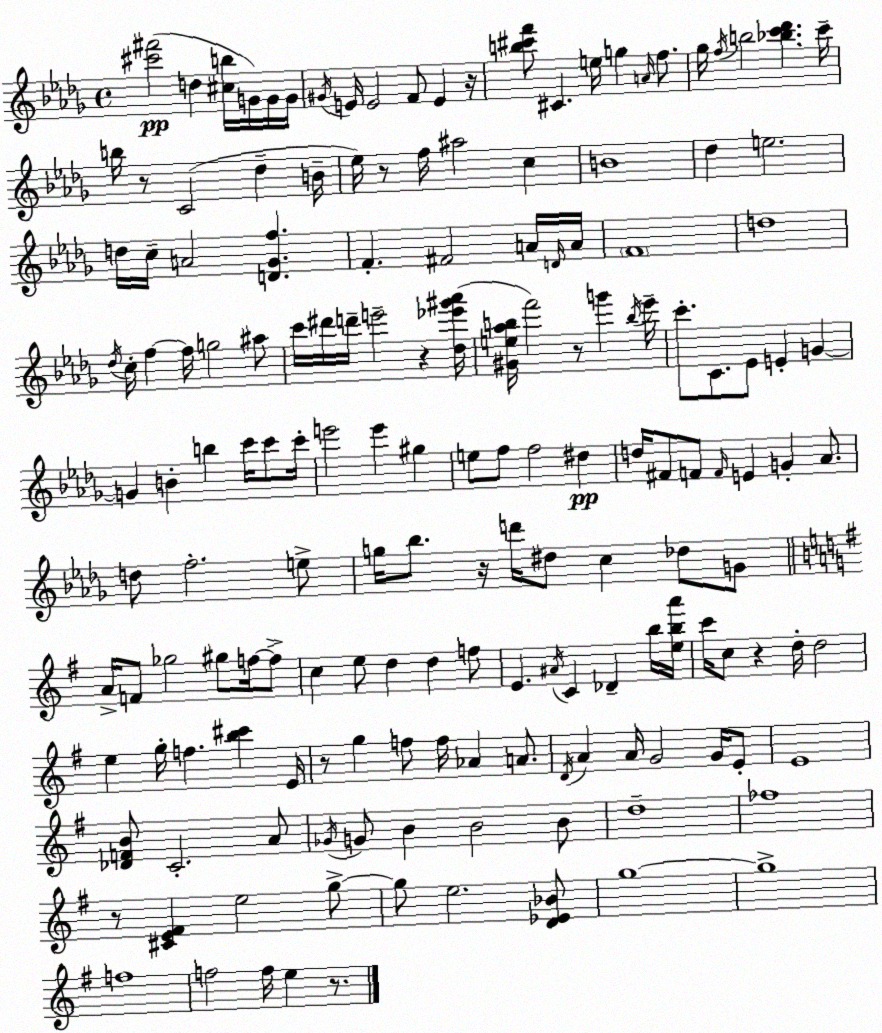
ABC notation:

X:1
T:
M:C
L:1/8
K:Bbm
(!pp![^c'^f']4 =d2 [^c=b]/2 =G/2) =G/2 =G/2 | {/^G/2} =E/2 =E4 F =E2 z/2 | [=b^c'f'] ^C3 =e/2 =g2 {=A/2} f3/2 | g/2 {/f/2} =b4 [_bc'd']3 !tenuto!c'/2 |
=b/2 z (C4 !tenuto!d2 !tenuto!=B/2 | e/2) z f/2 ^a4 c2 | =B8 | d2 =e6 |
=d/2 !tenuto!c/2 =A4 [=DGf]3 | .F3 ^F4 =A/2 {=D/2} =A/2 | F8 | =d8 |
{/d/2} .c/2 f2- f/2 =g4 ^a | c'/2 ^d'/2 !tenuto!=d'/2 !tenuto!=e'4 z2 ([_d_e'^g'a']/2 | [^G=ea=b]/2 f'4) z =g'2 {/=b/2} !tenuto!_e'/2 | .c'3/2 C3/2 E .=E2 =G2- |
=G2 .=B2 =b2 c'/2 c' .c'/2 | =e'4 =e'2 ^g2 | =e f f4 !pp!^d2 | =d/2 ^F =F {=F/2} =E2 .=G2 A3/2 |
=d .f6 !accent!=e | =g/2 b3/2 z/2 =d'/2 ^d c2 _d =G ||
K:Em
!accent!A/2 =F _g4 ^g =f/2- !accent!=f | c2 e d2 d2 =f | E3 {/^A/2} C2 !tenuto!_D2 b/2 [eb=a']/2 | c'/2 c z2 .d/2 d4 |
e2 .g/2 =f3 [b^c']2 E/2 | z g2 =f =f/2 _A2 =A3/2 | {/D/2} A2 A/2 G4 G/2 .E | E8 |
[_D=FB] .C6 A | {/_G/2} =G B2 B4 B | !tenuto!d8 | _f8 |
z [^CEF]2 e4 !accent!g- | g e6 [D_E_B] | g8- | !accent!g8 |
=f8 | =f4 =f/2 e2 z3/2 |]